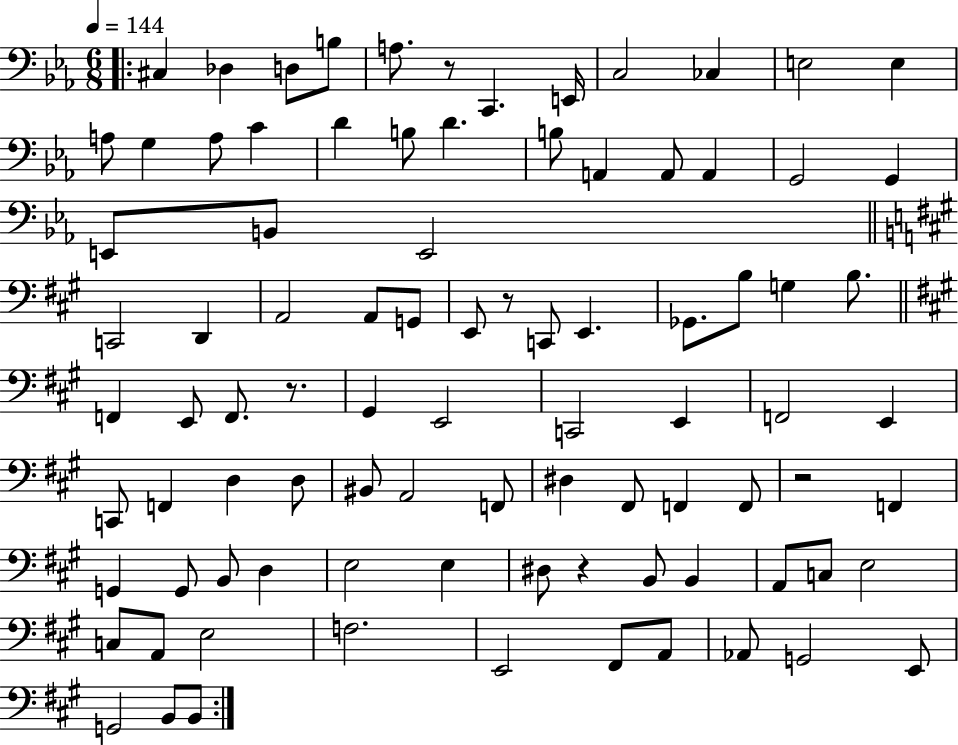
C#3/q Db3/q D3/e B3/e A3/e. R/e C2/q. E2/s C3/h Cb3/q E3/h E3/q A3/e G3/q A3/e C4/q D4/q B3/e D4/q. B3/e A2/q A2/e A2/q G2/h G2/q E2/e B2/e E2/h C2/h D2/q A2/h A2/e G2/e E2/e R/e C2/e E2/q. Gb2/e. B3/e G3/q B3/e. F2/q E2/e F2/e. R/e. G#2/q E2/h C2/h E2/q F2/h E2/q C2/e F2/q D3/q D3/e B#2/e A2/h F2/e D#3/q F#2/e F2/q F2/e R/h F2/q G2/q G2/e B2/e D3/q E3/h E3/q D#3/e R/q B2/e B2/q A2/e C3/e E3/h C3/e A2/e E3/h F3/h. E2/h F#2/e A2/e Ab2/e G2/h E2/e G2/h B2/e B2/e